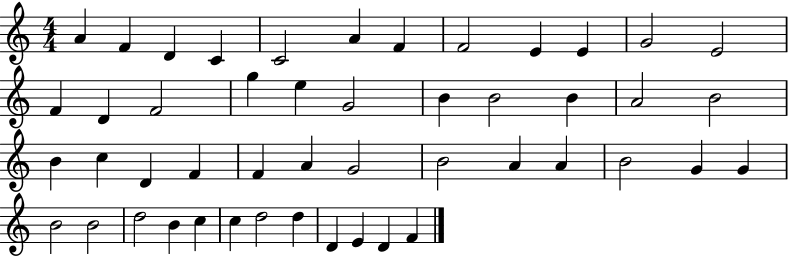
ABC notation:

X:1
T:
M:4/4
L:1/8
K:C
A2 F2 D2 C2 | C4 A2 F2 | F4 E2 E2 | G4 E4 |
F2 D2 F4 | g2 e2 G4 | B2 B4 B2 | A4 B4 |
B2 c2 D2 F2 | F2 A2 G4 | B4 A2 A2 | B4 G2 G2 |
B4 B4 | d4 B2 c2 | c2 d4 d2 | D2 E2 D2 F2 |]